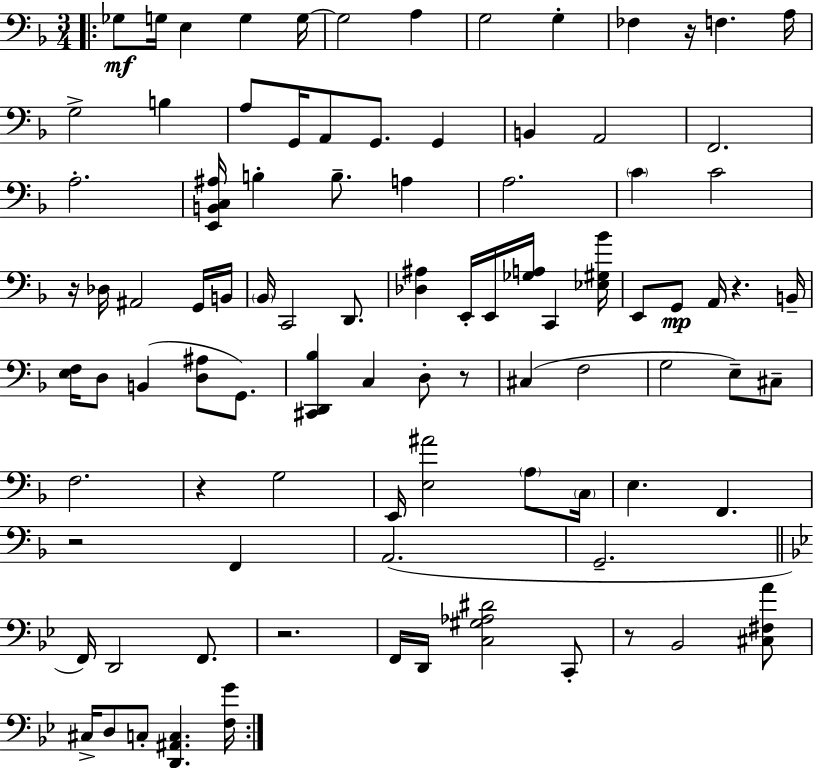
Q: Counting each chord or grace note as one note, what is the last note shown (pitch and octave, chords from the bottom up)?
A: [F3,G4]